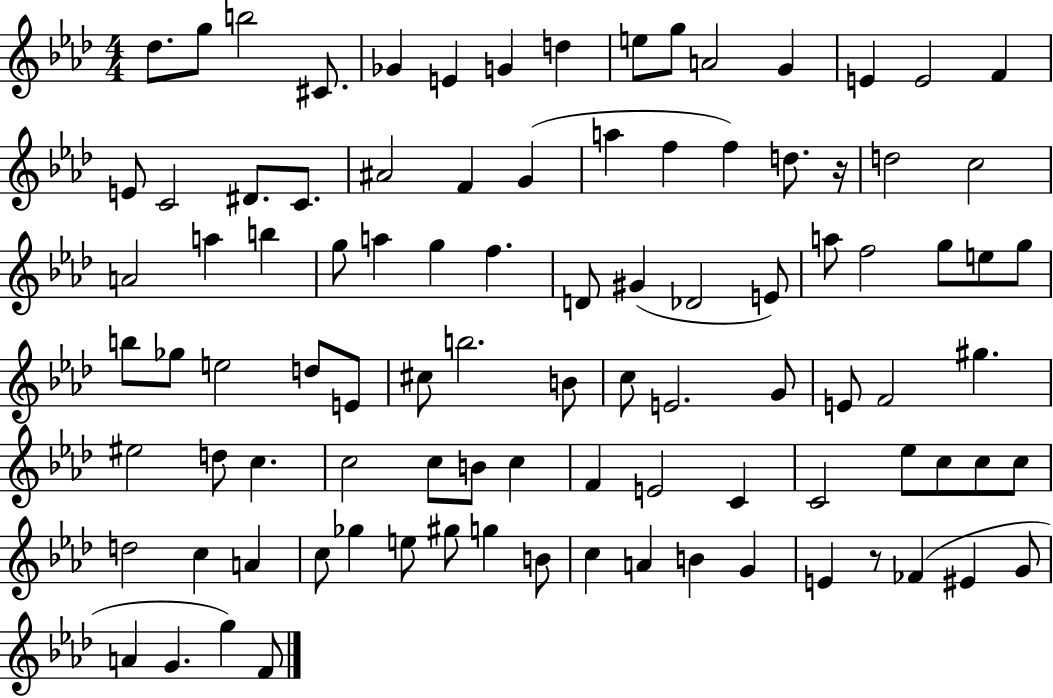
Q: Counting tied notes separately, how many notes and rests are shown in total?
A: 96